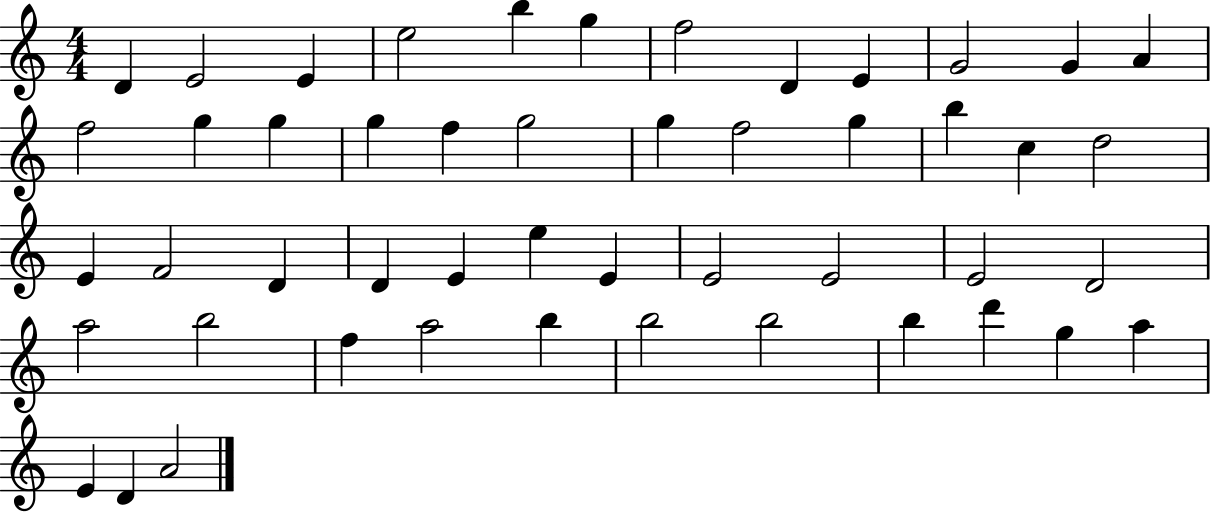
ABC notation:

X:1
T:
M:4/4
L:1/8
K:C
D2 E4 E2 | e4 b2 g2 | f4 D2 E2 | G4 G2 A2 |
f4 g2 g2 | g2 f2 g4 | g2 f4 g2 | b2 c2 d4 |
E2 F4 D2 | D2 E2 e2 E2 | E4 E4 | E4 D4 |
a4 b4 | f2 a4 b2 | b4 b4 | b2 d'2 g2 a2 |
E2 D2 A4 |]